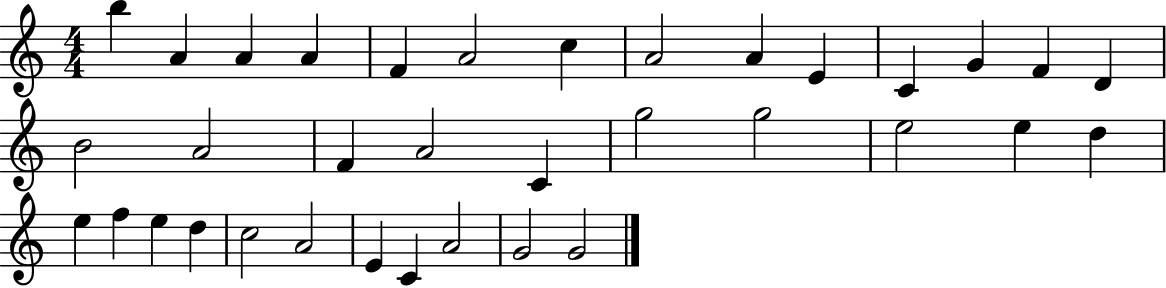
X:1
T:
M:4/4
L:1/8
K:C
b2 A2 A2 A2 | F2 A4 c2 | A4 A2 E2 | C2 G2 F2 D2 |
B4 A4 | F2 A4 C2 | g4 g4 | e4 e2 d2 |
e2 f2 e2 d2 | c4 A4 | E2 C2 A4 | G4 G4 |]